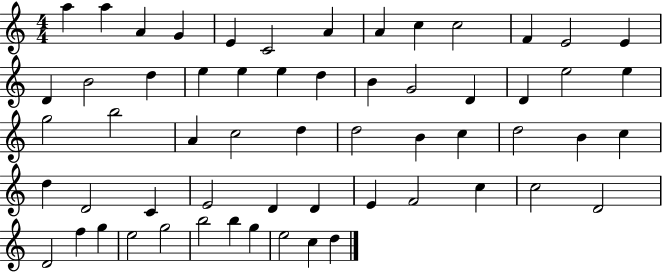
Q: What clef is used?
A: treble